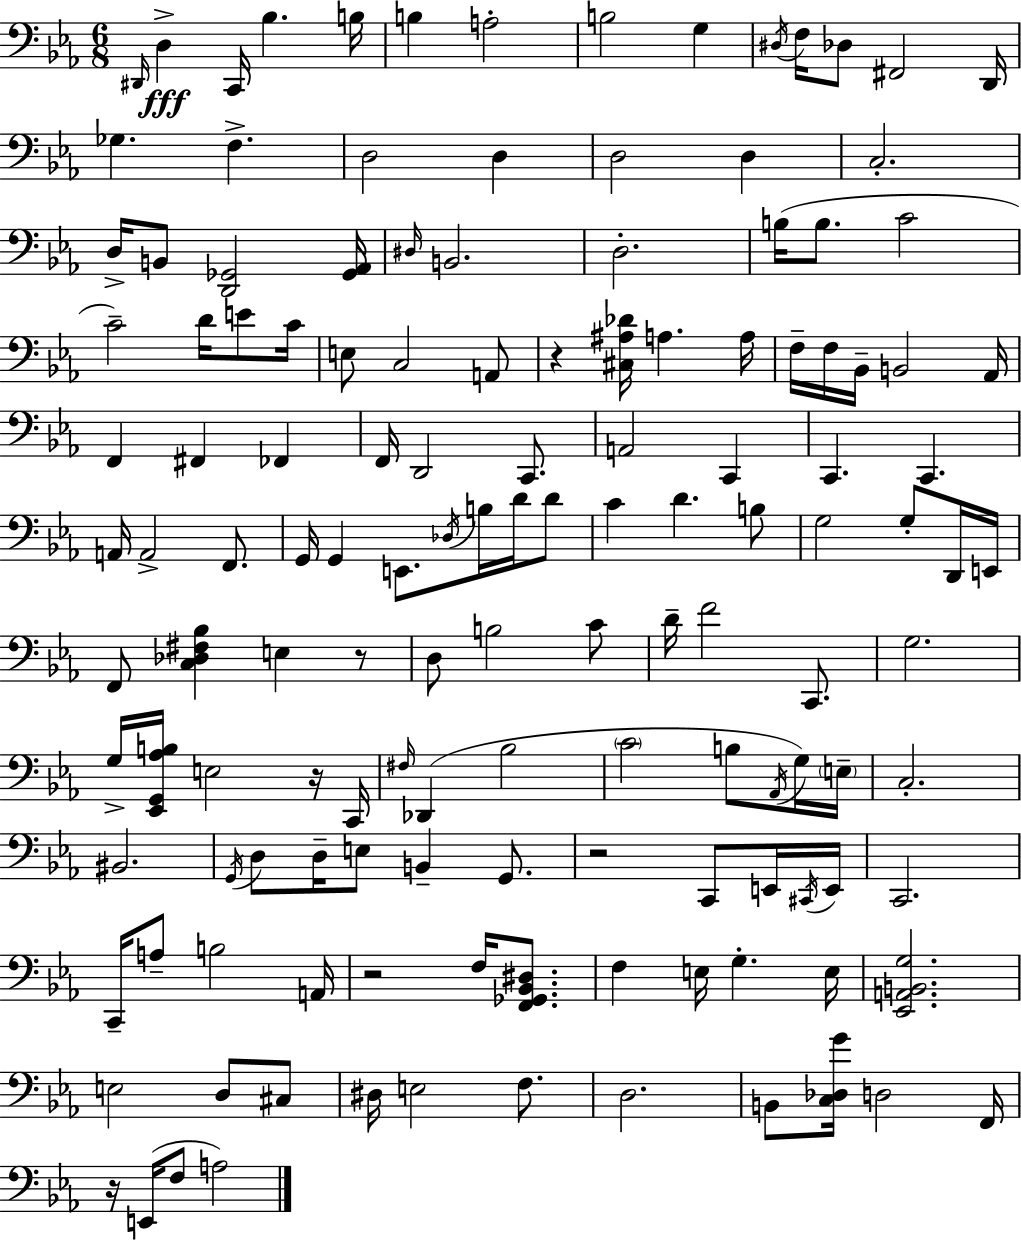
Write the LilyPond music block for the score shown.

{
  \clef bass
  \numericTimeSignature
  \time 6/8
  \key c \minor
  \grace { dis,16 }\fff d4-> c,16 bes4. b16 | b4 a2-. | b2 g4 | \acciaccatura { dis16 } f16 des8 fis,2 d,16 | \break ges4. f4.-> | d2 d4 | d2 d4 | c2.-. | \break d16-> b,8 <d, ges,>2 <ges, aes,>16 | \grace { dis16 } b,2. | d2.-. | b16( b8. c'2 | \break c'2--) d'16 e'8 c'16 | e8 c2 a,8 | r4 <cis ais des'>16 a4. a16 | f16-- f16 bes,16-- b,2 aes,16 | \break f,4 fis,4 fes,4 | f,16 d,2 c,8. | a,2 c,4 | c,4. c,4. | \break a,16 a,2-> f,8. | g,16 g,4 e,8. \acciaccatura { des16 } b16 d'16 d'8 | c'4 d'4. b8 | g2 g8-. d,16 e,16 | \break f,8 <c des fis bes>4 e4 r8 | d8 b2 c'8 | d'16-- f'2 c,8. | g2. | \break g16-> <ees, g, aes b>16 e2 r16 c,16 | \grace { fis16 }( des,4 bes2 | \parenthesize c'2 b8 \acciaccatura { aes,16 }) g16 \parenthesize e16-- | c2.-. | \break bis,2. | \acciaccatura { g,16 } d8 d16-- e8 b,4-- g,8. | r2 c,8 e,16 \acciaccatura { cis,16 } e,16 | c,2. | \break c,16-- a8-- b2 a,16 | r2 f16 <f, ges, bes, dis>8. | f4 e16 g4.-. e16 | <ees, a, b, g>2. | \break e2 d8 cis8 | dis16 e2 f8. | d2. | b,8 <c des g'>16 d2 f,16 | \break r16 e,16( f8 a2) | \bar "|."
}